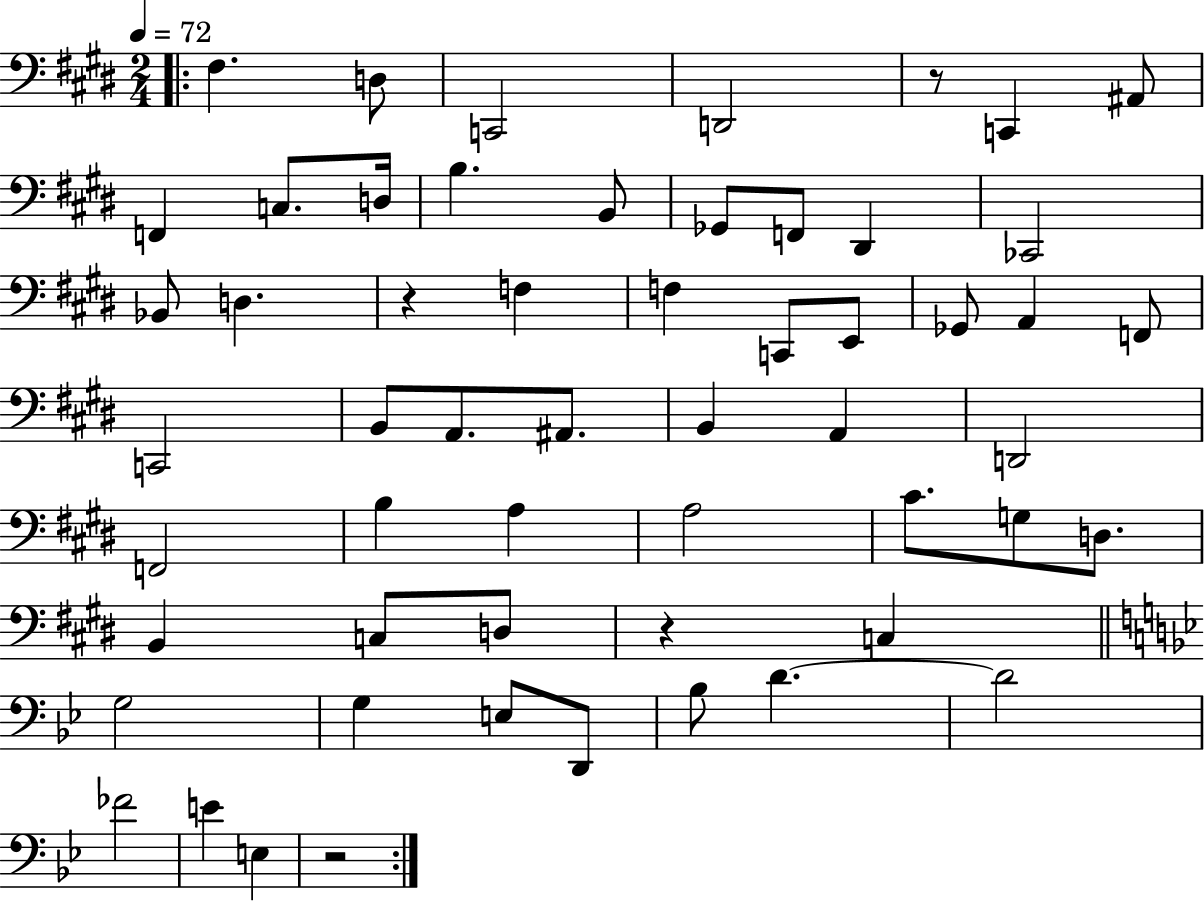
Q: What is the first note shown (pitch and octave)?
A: F#3